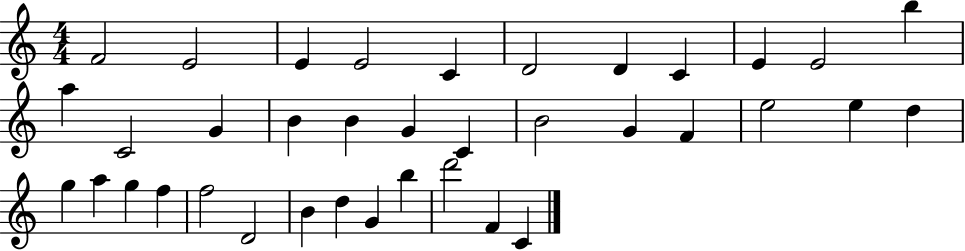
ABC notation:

X:1
T:
M:4/4
L:1/8
K:C
F4 E4 | E2 E4 C2 | D4 D2 C2 | E2 E4 b2 |
a2 C4 G2 | B2 B2 G2 C2 | B4 G2 F2 | e4 e2 d2 |
g2 a2 g2 f2 | f4 D4 | B2 d2 G2 b2 | d'4 F2 C2 |]